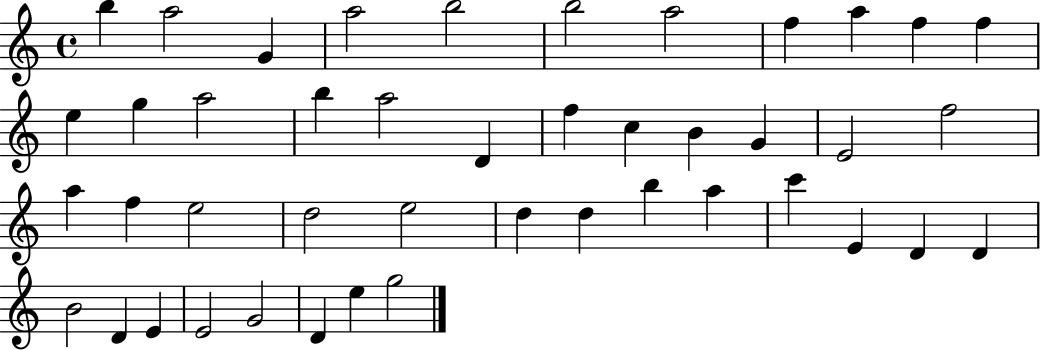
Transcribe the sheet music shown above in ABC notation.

X:1
T:
M:C
L:1/8
K:C
b2 a4 G2 | a4 b4 | b4 a4 | f2 a2 f2 f2 |
e2 g2 a4 | b2 a4 D2 | f2 c2 B2 G2 | E4 f4 |
a2 f2 e4 | d4 e4 | d2 d2 b2 a2 | c'2 E2 D2 D2 |
B4 D2 E2 | E4 G4 | D2 e2 g4 |]